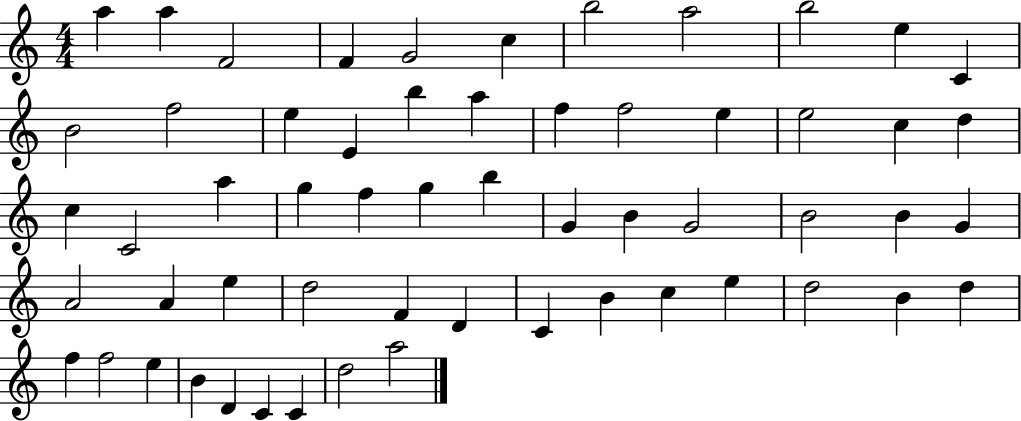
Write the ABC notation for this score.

X:1
T:
M:4/4
L:1/8
K:C
a2 a2 F4 | F2 G4 c2 | b4 a4 | b4 e2 C2 |
B4 f4 | e2 E2 b2 a2 | f2 f4 e2 | e4 c2 d2 |
c2 C4 a2 | g2 f2 g2 b2 | G2 B2 G4 | B4 B2 G2 |
A4 A2 e2 | d4 F2 D2 | C2 B2 c2 e2 | d4 B2 d2 |
f2 f4 e2 | B2 D2 C2 C2 | d4 a4 |]